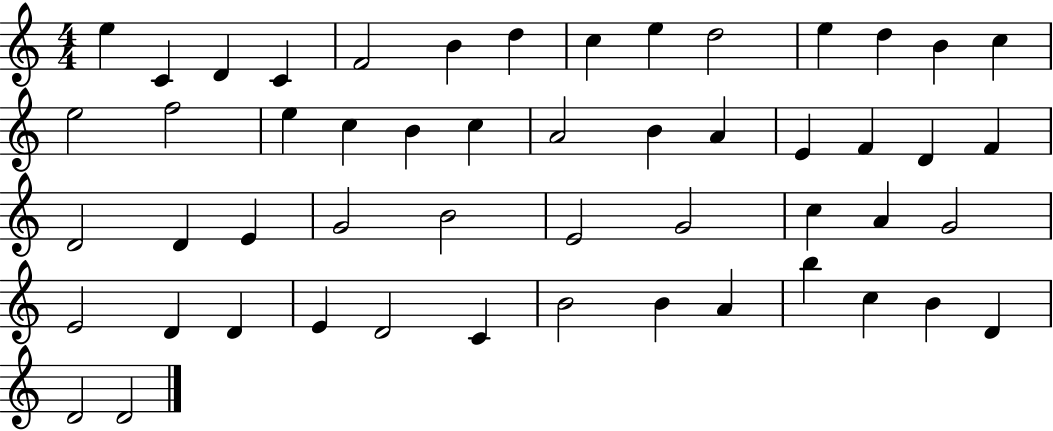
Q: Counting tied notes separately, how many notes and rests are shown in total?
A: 52